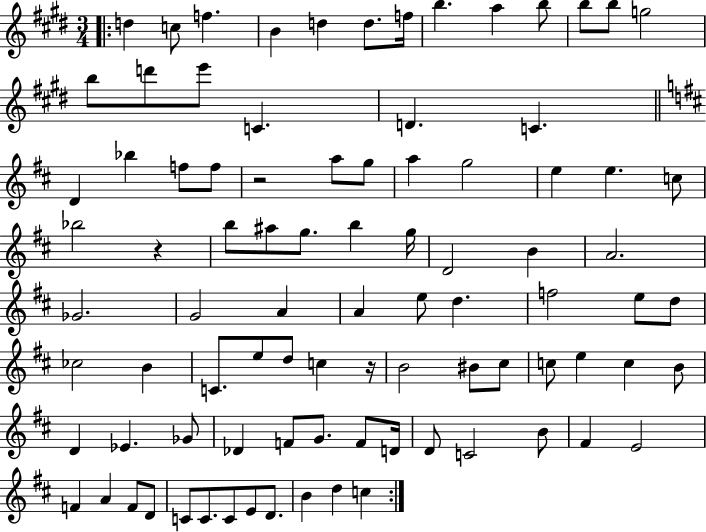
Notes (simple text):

D5/q C5/e F5/q. B4/q D5/q D5/e. F5/s B5/q. A5/q B5/e B5/e B5/e G5/h B5/e D6/e E6/e C4/q. D4/q. C4/q. D4/q Bb5/q F5/e F5/e R/h A5/e G5/e A5/q G5/h E5/q E5/q. C5/e Bb5/h R/q B5/e A#5/e G5/e. B5/q G5/s D4/h B4/q A4/h. Gb4/h. G4/h A4/q A4/q E5/e D5/q. F5/h E5/e D5/e Cb5/h B4/q C4/e. E5/e D5/e C5/q R/s B4/h B#4/e C#5/e C5/e E5/q C5/q B4/e D4/q Eb4/q. Gb4/e Db4/q F4/e G4/e. F4/e D4/s D4/e C4/h B4/e F#4/q E4/h F4/q A4/q F4/e D4/e C4/e C4/e. C4/e E4/e D4/e. B4/q D5/q C5/q